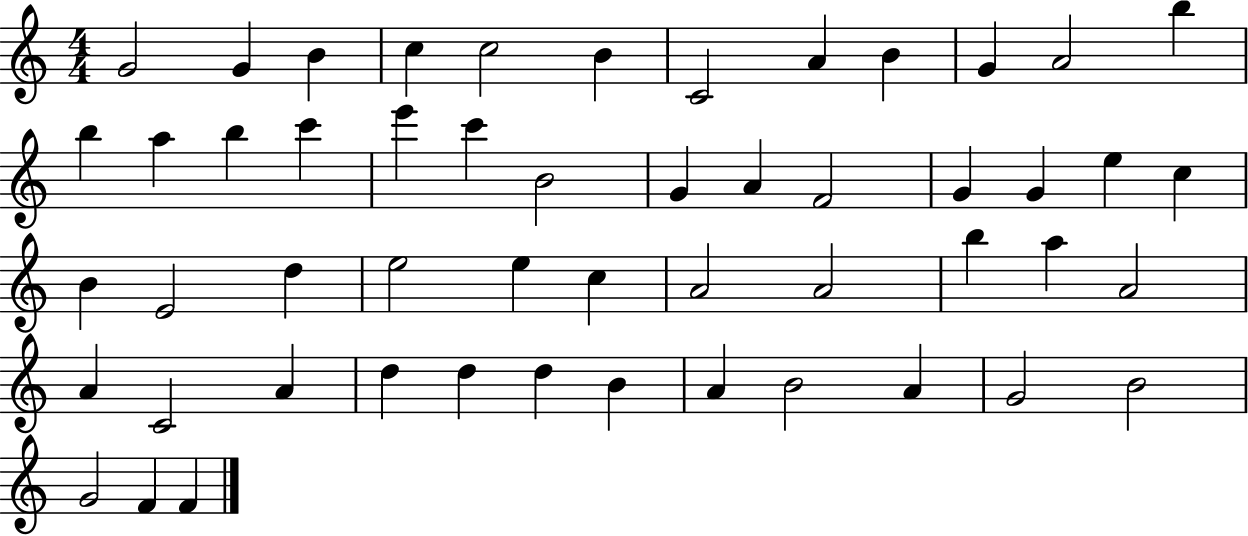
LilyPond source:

{
  \clef treble
  \numericTimeSignature
  \time 4/4
  \key c \major
  g'2 g'4 b'4 | c''4 c''2 b'4 | c'2 a'4 b'4 | g'4 a'2 b''4 | \break b''4 a''4 b''4 c'''4 | e'''4 c'''4 b'2 | g'4 a'4 f'2 | g'4 g'4 e''4 c''4 | \break b'4 e'2 d''4 | e''2 e''4 c''4 | a'2 a'2 | b''4 a''4 a'2 | \break a'4 c'2 a'4 | d''4 d''4 d''4 b'4 | a'4 b'2 a'4 | g'2 b'2 | \break g'2 f'4 f'4 | \bar "|."
}